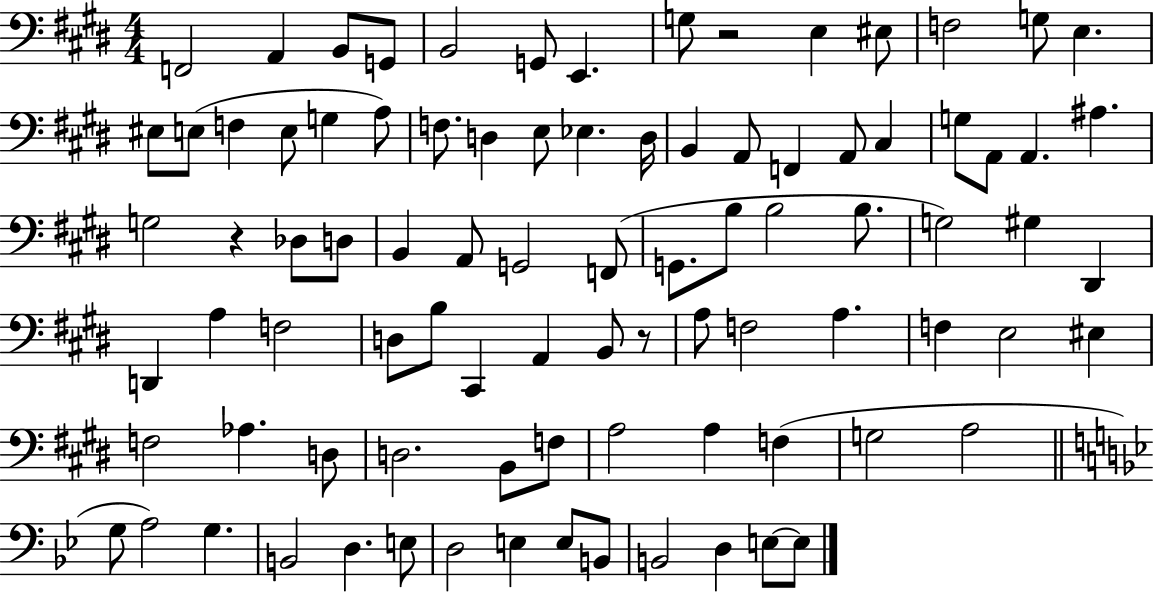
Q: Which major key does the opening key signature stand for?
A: E major